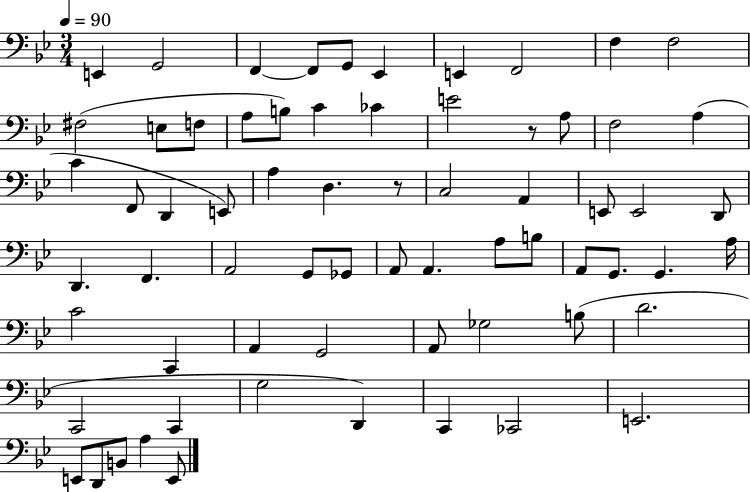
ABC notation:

X:1
T:
M:3/4
L:1/8
Q:1/4=90
K:Bb clef=bass
=E,,2 G,,4 | F,,2- F,, G,, E,,2 | =E,,2 F,,4 | F,2 F,4 |
(^F,4 =E, =F, | A, =B,) C2 _C2 | =E4 z A, | F,4 (A,2 |
C2 F,, D,,2 =E,,) | A,2 D,3 z | C,4 A,,2 | =E,, =E,,4 D,, |
D,,3 F,,3 | A,,4 G,, _G,, | A,, A,,3 A, =B, | A,, G,,3/2 G,,3 A,/2 |
C4 C,,2 | A,,2 G,,4 | A,, _G,4 (=B, | D6 |
C,,4 C,,2 | G,4 D,,2) | C,,2 _C,,4 | =E,,6 |
=E,, D,, =B,, A,2 =E,, |]